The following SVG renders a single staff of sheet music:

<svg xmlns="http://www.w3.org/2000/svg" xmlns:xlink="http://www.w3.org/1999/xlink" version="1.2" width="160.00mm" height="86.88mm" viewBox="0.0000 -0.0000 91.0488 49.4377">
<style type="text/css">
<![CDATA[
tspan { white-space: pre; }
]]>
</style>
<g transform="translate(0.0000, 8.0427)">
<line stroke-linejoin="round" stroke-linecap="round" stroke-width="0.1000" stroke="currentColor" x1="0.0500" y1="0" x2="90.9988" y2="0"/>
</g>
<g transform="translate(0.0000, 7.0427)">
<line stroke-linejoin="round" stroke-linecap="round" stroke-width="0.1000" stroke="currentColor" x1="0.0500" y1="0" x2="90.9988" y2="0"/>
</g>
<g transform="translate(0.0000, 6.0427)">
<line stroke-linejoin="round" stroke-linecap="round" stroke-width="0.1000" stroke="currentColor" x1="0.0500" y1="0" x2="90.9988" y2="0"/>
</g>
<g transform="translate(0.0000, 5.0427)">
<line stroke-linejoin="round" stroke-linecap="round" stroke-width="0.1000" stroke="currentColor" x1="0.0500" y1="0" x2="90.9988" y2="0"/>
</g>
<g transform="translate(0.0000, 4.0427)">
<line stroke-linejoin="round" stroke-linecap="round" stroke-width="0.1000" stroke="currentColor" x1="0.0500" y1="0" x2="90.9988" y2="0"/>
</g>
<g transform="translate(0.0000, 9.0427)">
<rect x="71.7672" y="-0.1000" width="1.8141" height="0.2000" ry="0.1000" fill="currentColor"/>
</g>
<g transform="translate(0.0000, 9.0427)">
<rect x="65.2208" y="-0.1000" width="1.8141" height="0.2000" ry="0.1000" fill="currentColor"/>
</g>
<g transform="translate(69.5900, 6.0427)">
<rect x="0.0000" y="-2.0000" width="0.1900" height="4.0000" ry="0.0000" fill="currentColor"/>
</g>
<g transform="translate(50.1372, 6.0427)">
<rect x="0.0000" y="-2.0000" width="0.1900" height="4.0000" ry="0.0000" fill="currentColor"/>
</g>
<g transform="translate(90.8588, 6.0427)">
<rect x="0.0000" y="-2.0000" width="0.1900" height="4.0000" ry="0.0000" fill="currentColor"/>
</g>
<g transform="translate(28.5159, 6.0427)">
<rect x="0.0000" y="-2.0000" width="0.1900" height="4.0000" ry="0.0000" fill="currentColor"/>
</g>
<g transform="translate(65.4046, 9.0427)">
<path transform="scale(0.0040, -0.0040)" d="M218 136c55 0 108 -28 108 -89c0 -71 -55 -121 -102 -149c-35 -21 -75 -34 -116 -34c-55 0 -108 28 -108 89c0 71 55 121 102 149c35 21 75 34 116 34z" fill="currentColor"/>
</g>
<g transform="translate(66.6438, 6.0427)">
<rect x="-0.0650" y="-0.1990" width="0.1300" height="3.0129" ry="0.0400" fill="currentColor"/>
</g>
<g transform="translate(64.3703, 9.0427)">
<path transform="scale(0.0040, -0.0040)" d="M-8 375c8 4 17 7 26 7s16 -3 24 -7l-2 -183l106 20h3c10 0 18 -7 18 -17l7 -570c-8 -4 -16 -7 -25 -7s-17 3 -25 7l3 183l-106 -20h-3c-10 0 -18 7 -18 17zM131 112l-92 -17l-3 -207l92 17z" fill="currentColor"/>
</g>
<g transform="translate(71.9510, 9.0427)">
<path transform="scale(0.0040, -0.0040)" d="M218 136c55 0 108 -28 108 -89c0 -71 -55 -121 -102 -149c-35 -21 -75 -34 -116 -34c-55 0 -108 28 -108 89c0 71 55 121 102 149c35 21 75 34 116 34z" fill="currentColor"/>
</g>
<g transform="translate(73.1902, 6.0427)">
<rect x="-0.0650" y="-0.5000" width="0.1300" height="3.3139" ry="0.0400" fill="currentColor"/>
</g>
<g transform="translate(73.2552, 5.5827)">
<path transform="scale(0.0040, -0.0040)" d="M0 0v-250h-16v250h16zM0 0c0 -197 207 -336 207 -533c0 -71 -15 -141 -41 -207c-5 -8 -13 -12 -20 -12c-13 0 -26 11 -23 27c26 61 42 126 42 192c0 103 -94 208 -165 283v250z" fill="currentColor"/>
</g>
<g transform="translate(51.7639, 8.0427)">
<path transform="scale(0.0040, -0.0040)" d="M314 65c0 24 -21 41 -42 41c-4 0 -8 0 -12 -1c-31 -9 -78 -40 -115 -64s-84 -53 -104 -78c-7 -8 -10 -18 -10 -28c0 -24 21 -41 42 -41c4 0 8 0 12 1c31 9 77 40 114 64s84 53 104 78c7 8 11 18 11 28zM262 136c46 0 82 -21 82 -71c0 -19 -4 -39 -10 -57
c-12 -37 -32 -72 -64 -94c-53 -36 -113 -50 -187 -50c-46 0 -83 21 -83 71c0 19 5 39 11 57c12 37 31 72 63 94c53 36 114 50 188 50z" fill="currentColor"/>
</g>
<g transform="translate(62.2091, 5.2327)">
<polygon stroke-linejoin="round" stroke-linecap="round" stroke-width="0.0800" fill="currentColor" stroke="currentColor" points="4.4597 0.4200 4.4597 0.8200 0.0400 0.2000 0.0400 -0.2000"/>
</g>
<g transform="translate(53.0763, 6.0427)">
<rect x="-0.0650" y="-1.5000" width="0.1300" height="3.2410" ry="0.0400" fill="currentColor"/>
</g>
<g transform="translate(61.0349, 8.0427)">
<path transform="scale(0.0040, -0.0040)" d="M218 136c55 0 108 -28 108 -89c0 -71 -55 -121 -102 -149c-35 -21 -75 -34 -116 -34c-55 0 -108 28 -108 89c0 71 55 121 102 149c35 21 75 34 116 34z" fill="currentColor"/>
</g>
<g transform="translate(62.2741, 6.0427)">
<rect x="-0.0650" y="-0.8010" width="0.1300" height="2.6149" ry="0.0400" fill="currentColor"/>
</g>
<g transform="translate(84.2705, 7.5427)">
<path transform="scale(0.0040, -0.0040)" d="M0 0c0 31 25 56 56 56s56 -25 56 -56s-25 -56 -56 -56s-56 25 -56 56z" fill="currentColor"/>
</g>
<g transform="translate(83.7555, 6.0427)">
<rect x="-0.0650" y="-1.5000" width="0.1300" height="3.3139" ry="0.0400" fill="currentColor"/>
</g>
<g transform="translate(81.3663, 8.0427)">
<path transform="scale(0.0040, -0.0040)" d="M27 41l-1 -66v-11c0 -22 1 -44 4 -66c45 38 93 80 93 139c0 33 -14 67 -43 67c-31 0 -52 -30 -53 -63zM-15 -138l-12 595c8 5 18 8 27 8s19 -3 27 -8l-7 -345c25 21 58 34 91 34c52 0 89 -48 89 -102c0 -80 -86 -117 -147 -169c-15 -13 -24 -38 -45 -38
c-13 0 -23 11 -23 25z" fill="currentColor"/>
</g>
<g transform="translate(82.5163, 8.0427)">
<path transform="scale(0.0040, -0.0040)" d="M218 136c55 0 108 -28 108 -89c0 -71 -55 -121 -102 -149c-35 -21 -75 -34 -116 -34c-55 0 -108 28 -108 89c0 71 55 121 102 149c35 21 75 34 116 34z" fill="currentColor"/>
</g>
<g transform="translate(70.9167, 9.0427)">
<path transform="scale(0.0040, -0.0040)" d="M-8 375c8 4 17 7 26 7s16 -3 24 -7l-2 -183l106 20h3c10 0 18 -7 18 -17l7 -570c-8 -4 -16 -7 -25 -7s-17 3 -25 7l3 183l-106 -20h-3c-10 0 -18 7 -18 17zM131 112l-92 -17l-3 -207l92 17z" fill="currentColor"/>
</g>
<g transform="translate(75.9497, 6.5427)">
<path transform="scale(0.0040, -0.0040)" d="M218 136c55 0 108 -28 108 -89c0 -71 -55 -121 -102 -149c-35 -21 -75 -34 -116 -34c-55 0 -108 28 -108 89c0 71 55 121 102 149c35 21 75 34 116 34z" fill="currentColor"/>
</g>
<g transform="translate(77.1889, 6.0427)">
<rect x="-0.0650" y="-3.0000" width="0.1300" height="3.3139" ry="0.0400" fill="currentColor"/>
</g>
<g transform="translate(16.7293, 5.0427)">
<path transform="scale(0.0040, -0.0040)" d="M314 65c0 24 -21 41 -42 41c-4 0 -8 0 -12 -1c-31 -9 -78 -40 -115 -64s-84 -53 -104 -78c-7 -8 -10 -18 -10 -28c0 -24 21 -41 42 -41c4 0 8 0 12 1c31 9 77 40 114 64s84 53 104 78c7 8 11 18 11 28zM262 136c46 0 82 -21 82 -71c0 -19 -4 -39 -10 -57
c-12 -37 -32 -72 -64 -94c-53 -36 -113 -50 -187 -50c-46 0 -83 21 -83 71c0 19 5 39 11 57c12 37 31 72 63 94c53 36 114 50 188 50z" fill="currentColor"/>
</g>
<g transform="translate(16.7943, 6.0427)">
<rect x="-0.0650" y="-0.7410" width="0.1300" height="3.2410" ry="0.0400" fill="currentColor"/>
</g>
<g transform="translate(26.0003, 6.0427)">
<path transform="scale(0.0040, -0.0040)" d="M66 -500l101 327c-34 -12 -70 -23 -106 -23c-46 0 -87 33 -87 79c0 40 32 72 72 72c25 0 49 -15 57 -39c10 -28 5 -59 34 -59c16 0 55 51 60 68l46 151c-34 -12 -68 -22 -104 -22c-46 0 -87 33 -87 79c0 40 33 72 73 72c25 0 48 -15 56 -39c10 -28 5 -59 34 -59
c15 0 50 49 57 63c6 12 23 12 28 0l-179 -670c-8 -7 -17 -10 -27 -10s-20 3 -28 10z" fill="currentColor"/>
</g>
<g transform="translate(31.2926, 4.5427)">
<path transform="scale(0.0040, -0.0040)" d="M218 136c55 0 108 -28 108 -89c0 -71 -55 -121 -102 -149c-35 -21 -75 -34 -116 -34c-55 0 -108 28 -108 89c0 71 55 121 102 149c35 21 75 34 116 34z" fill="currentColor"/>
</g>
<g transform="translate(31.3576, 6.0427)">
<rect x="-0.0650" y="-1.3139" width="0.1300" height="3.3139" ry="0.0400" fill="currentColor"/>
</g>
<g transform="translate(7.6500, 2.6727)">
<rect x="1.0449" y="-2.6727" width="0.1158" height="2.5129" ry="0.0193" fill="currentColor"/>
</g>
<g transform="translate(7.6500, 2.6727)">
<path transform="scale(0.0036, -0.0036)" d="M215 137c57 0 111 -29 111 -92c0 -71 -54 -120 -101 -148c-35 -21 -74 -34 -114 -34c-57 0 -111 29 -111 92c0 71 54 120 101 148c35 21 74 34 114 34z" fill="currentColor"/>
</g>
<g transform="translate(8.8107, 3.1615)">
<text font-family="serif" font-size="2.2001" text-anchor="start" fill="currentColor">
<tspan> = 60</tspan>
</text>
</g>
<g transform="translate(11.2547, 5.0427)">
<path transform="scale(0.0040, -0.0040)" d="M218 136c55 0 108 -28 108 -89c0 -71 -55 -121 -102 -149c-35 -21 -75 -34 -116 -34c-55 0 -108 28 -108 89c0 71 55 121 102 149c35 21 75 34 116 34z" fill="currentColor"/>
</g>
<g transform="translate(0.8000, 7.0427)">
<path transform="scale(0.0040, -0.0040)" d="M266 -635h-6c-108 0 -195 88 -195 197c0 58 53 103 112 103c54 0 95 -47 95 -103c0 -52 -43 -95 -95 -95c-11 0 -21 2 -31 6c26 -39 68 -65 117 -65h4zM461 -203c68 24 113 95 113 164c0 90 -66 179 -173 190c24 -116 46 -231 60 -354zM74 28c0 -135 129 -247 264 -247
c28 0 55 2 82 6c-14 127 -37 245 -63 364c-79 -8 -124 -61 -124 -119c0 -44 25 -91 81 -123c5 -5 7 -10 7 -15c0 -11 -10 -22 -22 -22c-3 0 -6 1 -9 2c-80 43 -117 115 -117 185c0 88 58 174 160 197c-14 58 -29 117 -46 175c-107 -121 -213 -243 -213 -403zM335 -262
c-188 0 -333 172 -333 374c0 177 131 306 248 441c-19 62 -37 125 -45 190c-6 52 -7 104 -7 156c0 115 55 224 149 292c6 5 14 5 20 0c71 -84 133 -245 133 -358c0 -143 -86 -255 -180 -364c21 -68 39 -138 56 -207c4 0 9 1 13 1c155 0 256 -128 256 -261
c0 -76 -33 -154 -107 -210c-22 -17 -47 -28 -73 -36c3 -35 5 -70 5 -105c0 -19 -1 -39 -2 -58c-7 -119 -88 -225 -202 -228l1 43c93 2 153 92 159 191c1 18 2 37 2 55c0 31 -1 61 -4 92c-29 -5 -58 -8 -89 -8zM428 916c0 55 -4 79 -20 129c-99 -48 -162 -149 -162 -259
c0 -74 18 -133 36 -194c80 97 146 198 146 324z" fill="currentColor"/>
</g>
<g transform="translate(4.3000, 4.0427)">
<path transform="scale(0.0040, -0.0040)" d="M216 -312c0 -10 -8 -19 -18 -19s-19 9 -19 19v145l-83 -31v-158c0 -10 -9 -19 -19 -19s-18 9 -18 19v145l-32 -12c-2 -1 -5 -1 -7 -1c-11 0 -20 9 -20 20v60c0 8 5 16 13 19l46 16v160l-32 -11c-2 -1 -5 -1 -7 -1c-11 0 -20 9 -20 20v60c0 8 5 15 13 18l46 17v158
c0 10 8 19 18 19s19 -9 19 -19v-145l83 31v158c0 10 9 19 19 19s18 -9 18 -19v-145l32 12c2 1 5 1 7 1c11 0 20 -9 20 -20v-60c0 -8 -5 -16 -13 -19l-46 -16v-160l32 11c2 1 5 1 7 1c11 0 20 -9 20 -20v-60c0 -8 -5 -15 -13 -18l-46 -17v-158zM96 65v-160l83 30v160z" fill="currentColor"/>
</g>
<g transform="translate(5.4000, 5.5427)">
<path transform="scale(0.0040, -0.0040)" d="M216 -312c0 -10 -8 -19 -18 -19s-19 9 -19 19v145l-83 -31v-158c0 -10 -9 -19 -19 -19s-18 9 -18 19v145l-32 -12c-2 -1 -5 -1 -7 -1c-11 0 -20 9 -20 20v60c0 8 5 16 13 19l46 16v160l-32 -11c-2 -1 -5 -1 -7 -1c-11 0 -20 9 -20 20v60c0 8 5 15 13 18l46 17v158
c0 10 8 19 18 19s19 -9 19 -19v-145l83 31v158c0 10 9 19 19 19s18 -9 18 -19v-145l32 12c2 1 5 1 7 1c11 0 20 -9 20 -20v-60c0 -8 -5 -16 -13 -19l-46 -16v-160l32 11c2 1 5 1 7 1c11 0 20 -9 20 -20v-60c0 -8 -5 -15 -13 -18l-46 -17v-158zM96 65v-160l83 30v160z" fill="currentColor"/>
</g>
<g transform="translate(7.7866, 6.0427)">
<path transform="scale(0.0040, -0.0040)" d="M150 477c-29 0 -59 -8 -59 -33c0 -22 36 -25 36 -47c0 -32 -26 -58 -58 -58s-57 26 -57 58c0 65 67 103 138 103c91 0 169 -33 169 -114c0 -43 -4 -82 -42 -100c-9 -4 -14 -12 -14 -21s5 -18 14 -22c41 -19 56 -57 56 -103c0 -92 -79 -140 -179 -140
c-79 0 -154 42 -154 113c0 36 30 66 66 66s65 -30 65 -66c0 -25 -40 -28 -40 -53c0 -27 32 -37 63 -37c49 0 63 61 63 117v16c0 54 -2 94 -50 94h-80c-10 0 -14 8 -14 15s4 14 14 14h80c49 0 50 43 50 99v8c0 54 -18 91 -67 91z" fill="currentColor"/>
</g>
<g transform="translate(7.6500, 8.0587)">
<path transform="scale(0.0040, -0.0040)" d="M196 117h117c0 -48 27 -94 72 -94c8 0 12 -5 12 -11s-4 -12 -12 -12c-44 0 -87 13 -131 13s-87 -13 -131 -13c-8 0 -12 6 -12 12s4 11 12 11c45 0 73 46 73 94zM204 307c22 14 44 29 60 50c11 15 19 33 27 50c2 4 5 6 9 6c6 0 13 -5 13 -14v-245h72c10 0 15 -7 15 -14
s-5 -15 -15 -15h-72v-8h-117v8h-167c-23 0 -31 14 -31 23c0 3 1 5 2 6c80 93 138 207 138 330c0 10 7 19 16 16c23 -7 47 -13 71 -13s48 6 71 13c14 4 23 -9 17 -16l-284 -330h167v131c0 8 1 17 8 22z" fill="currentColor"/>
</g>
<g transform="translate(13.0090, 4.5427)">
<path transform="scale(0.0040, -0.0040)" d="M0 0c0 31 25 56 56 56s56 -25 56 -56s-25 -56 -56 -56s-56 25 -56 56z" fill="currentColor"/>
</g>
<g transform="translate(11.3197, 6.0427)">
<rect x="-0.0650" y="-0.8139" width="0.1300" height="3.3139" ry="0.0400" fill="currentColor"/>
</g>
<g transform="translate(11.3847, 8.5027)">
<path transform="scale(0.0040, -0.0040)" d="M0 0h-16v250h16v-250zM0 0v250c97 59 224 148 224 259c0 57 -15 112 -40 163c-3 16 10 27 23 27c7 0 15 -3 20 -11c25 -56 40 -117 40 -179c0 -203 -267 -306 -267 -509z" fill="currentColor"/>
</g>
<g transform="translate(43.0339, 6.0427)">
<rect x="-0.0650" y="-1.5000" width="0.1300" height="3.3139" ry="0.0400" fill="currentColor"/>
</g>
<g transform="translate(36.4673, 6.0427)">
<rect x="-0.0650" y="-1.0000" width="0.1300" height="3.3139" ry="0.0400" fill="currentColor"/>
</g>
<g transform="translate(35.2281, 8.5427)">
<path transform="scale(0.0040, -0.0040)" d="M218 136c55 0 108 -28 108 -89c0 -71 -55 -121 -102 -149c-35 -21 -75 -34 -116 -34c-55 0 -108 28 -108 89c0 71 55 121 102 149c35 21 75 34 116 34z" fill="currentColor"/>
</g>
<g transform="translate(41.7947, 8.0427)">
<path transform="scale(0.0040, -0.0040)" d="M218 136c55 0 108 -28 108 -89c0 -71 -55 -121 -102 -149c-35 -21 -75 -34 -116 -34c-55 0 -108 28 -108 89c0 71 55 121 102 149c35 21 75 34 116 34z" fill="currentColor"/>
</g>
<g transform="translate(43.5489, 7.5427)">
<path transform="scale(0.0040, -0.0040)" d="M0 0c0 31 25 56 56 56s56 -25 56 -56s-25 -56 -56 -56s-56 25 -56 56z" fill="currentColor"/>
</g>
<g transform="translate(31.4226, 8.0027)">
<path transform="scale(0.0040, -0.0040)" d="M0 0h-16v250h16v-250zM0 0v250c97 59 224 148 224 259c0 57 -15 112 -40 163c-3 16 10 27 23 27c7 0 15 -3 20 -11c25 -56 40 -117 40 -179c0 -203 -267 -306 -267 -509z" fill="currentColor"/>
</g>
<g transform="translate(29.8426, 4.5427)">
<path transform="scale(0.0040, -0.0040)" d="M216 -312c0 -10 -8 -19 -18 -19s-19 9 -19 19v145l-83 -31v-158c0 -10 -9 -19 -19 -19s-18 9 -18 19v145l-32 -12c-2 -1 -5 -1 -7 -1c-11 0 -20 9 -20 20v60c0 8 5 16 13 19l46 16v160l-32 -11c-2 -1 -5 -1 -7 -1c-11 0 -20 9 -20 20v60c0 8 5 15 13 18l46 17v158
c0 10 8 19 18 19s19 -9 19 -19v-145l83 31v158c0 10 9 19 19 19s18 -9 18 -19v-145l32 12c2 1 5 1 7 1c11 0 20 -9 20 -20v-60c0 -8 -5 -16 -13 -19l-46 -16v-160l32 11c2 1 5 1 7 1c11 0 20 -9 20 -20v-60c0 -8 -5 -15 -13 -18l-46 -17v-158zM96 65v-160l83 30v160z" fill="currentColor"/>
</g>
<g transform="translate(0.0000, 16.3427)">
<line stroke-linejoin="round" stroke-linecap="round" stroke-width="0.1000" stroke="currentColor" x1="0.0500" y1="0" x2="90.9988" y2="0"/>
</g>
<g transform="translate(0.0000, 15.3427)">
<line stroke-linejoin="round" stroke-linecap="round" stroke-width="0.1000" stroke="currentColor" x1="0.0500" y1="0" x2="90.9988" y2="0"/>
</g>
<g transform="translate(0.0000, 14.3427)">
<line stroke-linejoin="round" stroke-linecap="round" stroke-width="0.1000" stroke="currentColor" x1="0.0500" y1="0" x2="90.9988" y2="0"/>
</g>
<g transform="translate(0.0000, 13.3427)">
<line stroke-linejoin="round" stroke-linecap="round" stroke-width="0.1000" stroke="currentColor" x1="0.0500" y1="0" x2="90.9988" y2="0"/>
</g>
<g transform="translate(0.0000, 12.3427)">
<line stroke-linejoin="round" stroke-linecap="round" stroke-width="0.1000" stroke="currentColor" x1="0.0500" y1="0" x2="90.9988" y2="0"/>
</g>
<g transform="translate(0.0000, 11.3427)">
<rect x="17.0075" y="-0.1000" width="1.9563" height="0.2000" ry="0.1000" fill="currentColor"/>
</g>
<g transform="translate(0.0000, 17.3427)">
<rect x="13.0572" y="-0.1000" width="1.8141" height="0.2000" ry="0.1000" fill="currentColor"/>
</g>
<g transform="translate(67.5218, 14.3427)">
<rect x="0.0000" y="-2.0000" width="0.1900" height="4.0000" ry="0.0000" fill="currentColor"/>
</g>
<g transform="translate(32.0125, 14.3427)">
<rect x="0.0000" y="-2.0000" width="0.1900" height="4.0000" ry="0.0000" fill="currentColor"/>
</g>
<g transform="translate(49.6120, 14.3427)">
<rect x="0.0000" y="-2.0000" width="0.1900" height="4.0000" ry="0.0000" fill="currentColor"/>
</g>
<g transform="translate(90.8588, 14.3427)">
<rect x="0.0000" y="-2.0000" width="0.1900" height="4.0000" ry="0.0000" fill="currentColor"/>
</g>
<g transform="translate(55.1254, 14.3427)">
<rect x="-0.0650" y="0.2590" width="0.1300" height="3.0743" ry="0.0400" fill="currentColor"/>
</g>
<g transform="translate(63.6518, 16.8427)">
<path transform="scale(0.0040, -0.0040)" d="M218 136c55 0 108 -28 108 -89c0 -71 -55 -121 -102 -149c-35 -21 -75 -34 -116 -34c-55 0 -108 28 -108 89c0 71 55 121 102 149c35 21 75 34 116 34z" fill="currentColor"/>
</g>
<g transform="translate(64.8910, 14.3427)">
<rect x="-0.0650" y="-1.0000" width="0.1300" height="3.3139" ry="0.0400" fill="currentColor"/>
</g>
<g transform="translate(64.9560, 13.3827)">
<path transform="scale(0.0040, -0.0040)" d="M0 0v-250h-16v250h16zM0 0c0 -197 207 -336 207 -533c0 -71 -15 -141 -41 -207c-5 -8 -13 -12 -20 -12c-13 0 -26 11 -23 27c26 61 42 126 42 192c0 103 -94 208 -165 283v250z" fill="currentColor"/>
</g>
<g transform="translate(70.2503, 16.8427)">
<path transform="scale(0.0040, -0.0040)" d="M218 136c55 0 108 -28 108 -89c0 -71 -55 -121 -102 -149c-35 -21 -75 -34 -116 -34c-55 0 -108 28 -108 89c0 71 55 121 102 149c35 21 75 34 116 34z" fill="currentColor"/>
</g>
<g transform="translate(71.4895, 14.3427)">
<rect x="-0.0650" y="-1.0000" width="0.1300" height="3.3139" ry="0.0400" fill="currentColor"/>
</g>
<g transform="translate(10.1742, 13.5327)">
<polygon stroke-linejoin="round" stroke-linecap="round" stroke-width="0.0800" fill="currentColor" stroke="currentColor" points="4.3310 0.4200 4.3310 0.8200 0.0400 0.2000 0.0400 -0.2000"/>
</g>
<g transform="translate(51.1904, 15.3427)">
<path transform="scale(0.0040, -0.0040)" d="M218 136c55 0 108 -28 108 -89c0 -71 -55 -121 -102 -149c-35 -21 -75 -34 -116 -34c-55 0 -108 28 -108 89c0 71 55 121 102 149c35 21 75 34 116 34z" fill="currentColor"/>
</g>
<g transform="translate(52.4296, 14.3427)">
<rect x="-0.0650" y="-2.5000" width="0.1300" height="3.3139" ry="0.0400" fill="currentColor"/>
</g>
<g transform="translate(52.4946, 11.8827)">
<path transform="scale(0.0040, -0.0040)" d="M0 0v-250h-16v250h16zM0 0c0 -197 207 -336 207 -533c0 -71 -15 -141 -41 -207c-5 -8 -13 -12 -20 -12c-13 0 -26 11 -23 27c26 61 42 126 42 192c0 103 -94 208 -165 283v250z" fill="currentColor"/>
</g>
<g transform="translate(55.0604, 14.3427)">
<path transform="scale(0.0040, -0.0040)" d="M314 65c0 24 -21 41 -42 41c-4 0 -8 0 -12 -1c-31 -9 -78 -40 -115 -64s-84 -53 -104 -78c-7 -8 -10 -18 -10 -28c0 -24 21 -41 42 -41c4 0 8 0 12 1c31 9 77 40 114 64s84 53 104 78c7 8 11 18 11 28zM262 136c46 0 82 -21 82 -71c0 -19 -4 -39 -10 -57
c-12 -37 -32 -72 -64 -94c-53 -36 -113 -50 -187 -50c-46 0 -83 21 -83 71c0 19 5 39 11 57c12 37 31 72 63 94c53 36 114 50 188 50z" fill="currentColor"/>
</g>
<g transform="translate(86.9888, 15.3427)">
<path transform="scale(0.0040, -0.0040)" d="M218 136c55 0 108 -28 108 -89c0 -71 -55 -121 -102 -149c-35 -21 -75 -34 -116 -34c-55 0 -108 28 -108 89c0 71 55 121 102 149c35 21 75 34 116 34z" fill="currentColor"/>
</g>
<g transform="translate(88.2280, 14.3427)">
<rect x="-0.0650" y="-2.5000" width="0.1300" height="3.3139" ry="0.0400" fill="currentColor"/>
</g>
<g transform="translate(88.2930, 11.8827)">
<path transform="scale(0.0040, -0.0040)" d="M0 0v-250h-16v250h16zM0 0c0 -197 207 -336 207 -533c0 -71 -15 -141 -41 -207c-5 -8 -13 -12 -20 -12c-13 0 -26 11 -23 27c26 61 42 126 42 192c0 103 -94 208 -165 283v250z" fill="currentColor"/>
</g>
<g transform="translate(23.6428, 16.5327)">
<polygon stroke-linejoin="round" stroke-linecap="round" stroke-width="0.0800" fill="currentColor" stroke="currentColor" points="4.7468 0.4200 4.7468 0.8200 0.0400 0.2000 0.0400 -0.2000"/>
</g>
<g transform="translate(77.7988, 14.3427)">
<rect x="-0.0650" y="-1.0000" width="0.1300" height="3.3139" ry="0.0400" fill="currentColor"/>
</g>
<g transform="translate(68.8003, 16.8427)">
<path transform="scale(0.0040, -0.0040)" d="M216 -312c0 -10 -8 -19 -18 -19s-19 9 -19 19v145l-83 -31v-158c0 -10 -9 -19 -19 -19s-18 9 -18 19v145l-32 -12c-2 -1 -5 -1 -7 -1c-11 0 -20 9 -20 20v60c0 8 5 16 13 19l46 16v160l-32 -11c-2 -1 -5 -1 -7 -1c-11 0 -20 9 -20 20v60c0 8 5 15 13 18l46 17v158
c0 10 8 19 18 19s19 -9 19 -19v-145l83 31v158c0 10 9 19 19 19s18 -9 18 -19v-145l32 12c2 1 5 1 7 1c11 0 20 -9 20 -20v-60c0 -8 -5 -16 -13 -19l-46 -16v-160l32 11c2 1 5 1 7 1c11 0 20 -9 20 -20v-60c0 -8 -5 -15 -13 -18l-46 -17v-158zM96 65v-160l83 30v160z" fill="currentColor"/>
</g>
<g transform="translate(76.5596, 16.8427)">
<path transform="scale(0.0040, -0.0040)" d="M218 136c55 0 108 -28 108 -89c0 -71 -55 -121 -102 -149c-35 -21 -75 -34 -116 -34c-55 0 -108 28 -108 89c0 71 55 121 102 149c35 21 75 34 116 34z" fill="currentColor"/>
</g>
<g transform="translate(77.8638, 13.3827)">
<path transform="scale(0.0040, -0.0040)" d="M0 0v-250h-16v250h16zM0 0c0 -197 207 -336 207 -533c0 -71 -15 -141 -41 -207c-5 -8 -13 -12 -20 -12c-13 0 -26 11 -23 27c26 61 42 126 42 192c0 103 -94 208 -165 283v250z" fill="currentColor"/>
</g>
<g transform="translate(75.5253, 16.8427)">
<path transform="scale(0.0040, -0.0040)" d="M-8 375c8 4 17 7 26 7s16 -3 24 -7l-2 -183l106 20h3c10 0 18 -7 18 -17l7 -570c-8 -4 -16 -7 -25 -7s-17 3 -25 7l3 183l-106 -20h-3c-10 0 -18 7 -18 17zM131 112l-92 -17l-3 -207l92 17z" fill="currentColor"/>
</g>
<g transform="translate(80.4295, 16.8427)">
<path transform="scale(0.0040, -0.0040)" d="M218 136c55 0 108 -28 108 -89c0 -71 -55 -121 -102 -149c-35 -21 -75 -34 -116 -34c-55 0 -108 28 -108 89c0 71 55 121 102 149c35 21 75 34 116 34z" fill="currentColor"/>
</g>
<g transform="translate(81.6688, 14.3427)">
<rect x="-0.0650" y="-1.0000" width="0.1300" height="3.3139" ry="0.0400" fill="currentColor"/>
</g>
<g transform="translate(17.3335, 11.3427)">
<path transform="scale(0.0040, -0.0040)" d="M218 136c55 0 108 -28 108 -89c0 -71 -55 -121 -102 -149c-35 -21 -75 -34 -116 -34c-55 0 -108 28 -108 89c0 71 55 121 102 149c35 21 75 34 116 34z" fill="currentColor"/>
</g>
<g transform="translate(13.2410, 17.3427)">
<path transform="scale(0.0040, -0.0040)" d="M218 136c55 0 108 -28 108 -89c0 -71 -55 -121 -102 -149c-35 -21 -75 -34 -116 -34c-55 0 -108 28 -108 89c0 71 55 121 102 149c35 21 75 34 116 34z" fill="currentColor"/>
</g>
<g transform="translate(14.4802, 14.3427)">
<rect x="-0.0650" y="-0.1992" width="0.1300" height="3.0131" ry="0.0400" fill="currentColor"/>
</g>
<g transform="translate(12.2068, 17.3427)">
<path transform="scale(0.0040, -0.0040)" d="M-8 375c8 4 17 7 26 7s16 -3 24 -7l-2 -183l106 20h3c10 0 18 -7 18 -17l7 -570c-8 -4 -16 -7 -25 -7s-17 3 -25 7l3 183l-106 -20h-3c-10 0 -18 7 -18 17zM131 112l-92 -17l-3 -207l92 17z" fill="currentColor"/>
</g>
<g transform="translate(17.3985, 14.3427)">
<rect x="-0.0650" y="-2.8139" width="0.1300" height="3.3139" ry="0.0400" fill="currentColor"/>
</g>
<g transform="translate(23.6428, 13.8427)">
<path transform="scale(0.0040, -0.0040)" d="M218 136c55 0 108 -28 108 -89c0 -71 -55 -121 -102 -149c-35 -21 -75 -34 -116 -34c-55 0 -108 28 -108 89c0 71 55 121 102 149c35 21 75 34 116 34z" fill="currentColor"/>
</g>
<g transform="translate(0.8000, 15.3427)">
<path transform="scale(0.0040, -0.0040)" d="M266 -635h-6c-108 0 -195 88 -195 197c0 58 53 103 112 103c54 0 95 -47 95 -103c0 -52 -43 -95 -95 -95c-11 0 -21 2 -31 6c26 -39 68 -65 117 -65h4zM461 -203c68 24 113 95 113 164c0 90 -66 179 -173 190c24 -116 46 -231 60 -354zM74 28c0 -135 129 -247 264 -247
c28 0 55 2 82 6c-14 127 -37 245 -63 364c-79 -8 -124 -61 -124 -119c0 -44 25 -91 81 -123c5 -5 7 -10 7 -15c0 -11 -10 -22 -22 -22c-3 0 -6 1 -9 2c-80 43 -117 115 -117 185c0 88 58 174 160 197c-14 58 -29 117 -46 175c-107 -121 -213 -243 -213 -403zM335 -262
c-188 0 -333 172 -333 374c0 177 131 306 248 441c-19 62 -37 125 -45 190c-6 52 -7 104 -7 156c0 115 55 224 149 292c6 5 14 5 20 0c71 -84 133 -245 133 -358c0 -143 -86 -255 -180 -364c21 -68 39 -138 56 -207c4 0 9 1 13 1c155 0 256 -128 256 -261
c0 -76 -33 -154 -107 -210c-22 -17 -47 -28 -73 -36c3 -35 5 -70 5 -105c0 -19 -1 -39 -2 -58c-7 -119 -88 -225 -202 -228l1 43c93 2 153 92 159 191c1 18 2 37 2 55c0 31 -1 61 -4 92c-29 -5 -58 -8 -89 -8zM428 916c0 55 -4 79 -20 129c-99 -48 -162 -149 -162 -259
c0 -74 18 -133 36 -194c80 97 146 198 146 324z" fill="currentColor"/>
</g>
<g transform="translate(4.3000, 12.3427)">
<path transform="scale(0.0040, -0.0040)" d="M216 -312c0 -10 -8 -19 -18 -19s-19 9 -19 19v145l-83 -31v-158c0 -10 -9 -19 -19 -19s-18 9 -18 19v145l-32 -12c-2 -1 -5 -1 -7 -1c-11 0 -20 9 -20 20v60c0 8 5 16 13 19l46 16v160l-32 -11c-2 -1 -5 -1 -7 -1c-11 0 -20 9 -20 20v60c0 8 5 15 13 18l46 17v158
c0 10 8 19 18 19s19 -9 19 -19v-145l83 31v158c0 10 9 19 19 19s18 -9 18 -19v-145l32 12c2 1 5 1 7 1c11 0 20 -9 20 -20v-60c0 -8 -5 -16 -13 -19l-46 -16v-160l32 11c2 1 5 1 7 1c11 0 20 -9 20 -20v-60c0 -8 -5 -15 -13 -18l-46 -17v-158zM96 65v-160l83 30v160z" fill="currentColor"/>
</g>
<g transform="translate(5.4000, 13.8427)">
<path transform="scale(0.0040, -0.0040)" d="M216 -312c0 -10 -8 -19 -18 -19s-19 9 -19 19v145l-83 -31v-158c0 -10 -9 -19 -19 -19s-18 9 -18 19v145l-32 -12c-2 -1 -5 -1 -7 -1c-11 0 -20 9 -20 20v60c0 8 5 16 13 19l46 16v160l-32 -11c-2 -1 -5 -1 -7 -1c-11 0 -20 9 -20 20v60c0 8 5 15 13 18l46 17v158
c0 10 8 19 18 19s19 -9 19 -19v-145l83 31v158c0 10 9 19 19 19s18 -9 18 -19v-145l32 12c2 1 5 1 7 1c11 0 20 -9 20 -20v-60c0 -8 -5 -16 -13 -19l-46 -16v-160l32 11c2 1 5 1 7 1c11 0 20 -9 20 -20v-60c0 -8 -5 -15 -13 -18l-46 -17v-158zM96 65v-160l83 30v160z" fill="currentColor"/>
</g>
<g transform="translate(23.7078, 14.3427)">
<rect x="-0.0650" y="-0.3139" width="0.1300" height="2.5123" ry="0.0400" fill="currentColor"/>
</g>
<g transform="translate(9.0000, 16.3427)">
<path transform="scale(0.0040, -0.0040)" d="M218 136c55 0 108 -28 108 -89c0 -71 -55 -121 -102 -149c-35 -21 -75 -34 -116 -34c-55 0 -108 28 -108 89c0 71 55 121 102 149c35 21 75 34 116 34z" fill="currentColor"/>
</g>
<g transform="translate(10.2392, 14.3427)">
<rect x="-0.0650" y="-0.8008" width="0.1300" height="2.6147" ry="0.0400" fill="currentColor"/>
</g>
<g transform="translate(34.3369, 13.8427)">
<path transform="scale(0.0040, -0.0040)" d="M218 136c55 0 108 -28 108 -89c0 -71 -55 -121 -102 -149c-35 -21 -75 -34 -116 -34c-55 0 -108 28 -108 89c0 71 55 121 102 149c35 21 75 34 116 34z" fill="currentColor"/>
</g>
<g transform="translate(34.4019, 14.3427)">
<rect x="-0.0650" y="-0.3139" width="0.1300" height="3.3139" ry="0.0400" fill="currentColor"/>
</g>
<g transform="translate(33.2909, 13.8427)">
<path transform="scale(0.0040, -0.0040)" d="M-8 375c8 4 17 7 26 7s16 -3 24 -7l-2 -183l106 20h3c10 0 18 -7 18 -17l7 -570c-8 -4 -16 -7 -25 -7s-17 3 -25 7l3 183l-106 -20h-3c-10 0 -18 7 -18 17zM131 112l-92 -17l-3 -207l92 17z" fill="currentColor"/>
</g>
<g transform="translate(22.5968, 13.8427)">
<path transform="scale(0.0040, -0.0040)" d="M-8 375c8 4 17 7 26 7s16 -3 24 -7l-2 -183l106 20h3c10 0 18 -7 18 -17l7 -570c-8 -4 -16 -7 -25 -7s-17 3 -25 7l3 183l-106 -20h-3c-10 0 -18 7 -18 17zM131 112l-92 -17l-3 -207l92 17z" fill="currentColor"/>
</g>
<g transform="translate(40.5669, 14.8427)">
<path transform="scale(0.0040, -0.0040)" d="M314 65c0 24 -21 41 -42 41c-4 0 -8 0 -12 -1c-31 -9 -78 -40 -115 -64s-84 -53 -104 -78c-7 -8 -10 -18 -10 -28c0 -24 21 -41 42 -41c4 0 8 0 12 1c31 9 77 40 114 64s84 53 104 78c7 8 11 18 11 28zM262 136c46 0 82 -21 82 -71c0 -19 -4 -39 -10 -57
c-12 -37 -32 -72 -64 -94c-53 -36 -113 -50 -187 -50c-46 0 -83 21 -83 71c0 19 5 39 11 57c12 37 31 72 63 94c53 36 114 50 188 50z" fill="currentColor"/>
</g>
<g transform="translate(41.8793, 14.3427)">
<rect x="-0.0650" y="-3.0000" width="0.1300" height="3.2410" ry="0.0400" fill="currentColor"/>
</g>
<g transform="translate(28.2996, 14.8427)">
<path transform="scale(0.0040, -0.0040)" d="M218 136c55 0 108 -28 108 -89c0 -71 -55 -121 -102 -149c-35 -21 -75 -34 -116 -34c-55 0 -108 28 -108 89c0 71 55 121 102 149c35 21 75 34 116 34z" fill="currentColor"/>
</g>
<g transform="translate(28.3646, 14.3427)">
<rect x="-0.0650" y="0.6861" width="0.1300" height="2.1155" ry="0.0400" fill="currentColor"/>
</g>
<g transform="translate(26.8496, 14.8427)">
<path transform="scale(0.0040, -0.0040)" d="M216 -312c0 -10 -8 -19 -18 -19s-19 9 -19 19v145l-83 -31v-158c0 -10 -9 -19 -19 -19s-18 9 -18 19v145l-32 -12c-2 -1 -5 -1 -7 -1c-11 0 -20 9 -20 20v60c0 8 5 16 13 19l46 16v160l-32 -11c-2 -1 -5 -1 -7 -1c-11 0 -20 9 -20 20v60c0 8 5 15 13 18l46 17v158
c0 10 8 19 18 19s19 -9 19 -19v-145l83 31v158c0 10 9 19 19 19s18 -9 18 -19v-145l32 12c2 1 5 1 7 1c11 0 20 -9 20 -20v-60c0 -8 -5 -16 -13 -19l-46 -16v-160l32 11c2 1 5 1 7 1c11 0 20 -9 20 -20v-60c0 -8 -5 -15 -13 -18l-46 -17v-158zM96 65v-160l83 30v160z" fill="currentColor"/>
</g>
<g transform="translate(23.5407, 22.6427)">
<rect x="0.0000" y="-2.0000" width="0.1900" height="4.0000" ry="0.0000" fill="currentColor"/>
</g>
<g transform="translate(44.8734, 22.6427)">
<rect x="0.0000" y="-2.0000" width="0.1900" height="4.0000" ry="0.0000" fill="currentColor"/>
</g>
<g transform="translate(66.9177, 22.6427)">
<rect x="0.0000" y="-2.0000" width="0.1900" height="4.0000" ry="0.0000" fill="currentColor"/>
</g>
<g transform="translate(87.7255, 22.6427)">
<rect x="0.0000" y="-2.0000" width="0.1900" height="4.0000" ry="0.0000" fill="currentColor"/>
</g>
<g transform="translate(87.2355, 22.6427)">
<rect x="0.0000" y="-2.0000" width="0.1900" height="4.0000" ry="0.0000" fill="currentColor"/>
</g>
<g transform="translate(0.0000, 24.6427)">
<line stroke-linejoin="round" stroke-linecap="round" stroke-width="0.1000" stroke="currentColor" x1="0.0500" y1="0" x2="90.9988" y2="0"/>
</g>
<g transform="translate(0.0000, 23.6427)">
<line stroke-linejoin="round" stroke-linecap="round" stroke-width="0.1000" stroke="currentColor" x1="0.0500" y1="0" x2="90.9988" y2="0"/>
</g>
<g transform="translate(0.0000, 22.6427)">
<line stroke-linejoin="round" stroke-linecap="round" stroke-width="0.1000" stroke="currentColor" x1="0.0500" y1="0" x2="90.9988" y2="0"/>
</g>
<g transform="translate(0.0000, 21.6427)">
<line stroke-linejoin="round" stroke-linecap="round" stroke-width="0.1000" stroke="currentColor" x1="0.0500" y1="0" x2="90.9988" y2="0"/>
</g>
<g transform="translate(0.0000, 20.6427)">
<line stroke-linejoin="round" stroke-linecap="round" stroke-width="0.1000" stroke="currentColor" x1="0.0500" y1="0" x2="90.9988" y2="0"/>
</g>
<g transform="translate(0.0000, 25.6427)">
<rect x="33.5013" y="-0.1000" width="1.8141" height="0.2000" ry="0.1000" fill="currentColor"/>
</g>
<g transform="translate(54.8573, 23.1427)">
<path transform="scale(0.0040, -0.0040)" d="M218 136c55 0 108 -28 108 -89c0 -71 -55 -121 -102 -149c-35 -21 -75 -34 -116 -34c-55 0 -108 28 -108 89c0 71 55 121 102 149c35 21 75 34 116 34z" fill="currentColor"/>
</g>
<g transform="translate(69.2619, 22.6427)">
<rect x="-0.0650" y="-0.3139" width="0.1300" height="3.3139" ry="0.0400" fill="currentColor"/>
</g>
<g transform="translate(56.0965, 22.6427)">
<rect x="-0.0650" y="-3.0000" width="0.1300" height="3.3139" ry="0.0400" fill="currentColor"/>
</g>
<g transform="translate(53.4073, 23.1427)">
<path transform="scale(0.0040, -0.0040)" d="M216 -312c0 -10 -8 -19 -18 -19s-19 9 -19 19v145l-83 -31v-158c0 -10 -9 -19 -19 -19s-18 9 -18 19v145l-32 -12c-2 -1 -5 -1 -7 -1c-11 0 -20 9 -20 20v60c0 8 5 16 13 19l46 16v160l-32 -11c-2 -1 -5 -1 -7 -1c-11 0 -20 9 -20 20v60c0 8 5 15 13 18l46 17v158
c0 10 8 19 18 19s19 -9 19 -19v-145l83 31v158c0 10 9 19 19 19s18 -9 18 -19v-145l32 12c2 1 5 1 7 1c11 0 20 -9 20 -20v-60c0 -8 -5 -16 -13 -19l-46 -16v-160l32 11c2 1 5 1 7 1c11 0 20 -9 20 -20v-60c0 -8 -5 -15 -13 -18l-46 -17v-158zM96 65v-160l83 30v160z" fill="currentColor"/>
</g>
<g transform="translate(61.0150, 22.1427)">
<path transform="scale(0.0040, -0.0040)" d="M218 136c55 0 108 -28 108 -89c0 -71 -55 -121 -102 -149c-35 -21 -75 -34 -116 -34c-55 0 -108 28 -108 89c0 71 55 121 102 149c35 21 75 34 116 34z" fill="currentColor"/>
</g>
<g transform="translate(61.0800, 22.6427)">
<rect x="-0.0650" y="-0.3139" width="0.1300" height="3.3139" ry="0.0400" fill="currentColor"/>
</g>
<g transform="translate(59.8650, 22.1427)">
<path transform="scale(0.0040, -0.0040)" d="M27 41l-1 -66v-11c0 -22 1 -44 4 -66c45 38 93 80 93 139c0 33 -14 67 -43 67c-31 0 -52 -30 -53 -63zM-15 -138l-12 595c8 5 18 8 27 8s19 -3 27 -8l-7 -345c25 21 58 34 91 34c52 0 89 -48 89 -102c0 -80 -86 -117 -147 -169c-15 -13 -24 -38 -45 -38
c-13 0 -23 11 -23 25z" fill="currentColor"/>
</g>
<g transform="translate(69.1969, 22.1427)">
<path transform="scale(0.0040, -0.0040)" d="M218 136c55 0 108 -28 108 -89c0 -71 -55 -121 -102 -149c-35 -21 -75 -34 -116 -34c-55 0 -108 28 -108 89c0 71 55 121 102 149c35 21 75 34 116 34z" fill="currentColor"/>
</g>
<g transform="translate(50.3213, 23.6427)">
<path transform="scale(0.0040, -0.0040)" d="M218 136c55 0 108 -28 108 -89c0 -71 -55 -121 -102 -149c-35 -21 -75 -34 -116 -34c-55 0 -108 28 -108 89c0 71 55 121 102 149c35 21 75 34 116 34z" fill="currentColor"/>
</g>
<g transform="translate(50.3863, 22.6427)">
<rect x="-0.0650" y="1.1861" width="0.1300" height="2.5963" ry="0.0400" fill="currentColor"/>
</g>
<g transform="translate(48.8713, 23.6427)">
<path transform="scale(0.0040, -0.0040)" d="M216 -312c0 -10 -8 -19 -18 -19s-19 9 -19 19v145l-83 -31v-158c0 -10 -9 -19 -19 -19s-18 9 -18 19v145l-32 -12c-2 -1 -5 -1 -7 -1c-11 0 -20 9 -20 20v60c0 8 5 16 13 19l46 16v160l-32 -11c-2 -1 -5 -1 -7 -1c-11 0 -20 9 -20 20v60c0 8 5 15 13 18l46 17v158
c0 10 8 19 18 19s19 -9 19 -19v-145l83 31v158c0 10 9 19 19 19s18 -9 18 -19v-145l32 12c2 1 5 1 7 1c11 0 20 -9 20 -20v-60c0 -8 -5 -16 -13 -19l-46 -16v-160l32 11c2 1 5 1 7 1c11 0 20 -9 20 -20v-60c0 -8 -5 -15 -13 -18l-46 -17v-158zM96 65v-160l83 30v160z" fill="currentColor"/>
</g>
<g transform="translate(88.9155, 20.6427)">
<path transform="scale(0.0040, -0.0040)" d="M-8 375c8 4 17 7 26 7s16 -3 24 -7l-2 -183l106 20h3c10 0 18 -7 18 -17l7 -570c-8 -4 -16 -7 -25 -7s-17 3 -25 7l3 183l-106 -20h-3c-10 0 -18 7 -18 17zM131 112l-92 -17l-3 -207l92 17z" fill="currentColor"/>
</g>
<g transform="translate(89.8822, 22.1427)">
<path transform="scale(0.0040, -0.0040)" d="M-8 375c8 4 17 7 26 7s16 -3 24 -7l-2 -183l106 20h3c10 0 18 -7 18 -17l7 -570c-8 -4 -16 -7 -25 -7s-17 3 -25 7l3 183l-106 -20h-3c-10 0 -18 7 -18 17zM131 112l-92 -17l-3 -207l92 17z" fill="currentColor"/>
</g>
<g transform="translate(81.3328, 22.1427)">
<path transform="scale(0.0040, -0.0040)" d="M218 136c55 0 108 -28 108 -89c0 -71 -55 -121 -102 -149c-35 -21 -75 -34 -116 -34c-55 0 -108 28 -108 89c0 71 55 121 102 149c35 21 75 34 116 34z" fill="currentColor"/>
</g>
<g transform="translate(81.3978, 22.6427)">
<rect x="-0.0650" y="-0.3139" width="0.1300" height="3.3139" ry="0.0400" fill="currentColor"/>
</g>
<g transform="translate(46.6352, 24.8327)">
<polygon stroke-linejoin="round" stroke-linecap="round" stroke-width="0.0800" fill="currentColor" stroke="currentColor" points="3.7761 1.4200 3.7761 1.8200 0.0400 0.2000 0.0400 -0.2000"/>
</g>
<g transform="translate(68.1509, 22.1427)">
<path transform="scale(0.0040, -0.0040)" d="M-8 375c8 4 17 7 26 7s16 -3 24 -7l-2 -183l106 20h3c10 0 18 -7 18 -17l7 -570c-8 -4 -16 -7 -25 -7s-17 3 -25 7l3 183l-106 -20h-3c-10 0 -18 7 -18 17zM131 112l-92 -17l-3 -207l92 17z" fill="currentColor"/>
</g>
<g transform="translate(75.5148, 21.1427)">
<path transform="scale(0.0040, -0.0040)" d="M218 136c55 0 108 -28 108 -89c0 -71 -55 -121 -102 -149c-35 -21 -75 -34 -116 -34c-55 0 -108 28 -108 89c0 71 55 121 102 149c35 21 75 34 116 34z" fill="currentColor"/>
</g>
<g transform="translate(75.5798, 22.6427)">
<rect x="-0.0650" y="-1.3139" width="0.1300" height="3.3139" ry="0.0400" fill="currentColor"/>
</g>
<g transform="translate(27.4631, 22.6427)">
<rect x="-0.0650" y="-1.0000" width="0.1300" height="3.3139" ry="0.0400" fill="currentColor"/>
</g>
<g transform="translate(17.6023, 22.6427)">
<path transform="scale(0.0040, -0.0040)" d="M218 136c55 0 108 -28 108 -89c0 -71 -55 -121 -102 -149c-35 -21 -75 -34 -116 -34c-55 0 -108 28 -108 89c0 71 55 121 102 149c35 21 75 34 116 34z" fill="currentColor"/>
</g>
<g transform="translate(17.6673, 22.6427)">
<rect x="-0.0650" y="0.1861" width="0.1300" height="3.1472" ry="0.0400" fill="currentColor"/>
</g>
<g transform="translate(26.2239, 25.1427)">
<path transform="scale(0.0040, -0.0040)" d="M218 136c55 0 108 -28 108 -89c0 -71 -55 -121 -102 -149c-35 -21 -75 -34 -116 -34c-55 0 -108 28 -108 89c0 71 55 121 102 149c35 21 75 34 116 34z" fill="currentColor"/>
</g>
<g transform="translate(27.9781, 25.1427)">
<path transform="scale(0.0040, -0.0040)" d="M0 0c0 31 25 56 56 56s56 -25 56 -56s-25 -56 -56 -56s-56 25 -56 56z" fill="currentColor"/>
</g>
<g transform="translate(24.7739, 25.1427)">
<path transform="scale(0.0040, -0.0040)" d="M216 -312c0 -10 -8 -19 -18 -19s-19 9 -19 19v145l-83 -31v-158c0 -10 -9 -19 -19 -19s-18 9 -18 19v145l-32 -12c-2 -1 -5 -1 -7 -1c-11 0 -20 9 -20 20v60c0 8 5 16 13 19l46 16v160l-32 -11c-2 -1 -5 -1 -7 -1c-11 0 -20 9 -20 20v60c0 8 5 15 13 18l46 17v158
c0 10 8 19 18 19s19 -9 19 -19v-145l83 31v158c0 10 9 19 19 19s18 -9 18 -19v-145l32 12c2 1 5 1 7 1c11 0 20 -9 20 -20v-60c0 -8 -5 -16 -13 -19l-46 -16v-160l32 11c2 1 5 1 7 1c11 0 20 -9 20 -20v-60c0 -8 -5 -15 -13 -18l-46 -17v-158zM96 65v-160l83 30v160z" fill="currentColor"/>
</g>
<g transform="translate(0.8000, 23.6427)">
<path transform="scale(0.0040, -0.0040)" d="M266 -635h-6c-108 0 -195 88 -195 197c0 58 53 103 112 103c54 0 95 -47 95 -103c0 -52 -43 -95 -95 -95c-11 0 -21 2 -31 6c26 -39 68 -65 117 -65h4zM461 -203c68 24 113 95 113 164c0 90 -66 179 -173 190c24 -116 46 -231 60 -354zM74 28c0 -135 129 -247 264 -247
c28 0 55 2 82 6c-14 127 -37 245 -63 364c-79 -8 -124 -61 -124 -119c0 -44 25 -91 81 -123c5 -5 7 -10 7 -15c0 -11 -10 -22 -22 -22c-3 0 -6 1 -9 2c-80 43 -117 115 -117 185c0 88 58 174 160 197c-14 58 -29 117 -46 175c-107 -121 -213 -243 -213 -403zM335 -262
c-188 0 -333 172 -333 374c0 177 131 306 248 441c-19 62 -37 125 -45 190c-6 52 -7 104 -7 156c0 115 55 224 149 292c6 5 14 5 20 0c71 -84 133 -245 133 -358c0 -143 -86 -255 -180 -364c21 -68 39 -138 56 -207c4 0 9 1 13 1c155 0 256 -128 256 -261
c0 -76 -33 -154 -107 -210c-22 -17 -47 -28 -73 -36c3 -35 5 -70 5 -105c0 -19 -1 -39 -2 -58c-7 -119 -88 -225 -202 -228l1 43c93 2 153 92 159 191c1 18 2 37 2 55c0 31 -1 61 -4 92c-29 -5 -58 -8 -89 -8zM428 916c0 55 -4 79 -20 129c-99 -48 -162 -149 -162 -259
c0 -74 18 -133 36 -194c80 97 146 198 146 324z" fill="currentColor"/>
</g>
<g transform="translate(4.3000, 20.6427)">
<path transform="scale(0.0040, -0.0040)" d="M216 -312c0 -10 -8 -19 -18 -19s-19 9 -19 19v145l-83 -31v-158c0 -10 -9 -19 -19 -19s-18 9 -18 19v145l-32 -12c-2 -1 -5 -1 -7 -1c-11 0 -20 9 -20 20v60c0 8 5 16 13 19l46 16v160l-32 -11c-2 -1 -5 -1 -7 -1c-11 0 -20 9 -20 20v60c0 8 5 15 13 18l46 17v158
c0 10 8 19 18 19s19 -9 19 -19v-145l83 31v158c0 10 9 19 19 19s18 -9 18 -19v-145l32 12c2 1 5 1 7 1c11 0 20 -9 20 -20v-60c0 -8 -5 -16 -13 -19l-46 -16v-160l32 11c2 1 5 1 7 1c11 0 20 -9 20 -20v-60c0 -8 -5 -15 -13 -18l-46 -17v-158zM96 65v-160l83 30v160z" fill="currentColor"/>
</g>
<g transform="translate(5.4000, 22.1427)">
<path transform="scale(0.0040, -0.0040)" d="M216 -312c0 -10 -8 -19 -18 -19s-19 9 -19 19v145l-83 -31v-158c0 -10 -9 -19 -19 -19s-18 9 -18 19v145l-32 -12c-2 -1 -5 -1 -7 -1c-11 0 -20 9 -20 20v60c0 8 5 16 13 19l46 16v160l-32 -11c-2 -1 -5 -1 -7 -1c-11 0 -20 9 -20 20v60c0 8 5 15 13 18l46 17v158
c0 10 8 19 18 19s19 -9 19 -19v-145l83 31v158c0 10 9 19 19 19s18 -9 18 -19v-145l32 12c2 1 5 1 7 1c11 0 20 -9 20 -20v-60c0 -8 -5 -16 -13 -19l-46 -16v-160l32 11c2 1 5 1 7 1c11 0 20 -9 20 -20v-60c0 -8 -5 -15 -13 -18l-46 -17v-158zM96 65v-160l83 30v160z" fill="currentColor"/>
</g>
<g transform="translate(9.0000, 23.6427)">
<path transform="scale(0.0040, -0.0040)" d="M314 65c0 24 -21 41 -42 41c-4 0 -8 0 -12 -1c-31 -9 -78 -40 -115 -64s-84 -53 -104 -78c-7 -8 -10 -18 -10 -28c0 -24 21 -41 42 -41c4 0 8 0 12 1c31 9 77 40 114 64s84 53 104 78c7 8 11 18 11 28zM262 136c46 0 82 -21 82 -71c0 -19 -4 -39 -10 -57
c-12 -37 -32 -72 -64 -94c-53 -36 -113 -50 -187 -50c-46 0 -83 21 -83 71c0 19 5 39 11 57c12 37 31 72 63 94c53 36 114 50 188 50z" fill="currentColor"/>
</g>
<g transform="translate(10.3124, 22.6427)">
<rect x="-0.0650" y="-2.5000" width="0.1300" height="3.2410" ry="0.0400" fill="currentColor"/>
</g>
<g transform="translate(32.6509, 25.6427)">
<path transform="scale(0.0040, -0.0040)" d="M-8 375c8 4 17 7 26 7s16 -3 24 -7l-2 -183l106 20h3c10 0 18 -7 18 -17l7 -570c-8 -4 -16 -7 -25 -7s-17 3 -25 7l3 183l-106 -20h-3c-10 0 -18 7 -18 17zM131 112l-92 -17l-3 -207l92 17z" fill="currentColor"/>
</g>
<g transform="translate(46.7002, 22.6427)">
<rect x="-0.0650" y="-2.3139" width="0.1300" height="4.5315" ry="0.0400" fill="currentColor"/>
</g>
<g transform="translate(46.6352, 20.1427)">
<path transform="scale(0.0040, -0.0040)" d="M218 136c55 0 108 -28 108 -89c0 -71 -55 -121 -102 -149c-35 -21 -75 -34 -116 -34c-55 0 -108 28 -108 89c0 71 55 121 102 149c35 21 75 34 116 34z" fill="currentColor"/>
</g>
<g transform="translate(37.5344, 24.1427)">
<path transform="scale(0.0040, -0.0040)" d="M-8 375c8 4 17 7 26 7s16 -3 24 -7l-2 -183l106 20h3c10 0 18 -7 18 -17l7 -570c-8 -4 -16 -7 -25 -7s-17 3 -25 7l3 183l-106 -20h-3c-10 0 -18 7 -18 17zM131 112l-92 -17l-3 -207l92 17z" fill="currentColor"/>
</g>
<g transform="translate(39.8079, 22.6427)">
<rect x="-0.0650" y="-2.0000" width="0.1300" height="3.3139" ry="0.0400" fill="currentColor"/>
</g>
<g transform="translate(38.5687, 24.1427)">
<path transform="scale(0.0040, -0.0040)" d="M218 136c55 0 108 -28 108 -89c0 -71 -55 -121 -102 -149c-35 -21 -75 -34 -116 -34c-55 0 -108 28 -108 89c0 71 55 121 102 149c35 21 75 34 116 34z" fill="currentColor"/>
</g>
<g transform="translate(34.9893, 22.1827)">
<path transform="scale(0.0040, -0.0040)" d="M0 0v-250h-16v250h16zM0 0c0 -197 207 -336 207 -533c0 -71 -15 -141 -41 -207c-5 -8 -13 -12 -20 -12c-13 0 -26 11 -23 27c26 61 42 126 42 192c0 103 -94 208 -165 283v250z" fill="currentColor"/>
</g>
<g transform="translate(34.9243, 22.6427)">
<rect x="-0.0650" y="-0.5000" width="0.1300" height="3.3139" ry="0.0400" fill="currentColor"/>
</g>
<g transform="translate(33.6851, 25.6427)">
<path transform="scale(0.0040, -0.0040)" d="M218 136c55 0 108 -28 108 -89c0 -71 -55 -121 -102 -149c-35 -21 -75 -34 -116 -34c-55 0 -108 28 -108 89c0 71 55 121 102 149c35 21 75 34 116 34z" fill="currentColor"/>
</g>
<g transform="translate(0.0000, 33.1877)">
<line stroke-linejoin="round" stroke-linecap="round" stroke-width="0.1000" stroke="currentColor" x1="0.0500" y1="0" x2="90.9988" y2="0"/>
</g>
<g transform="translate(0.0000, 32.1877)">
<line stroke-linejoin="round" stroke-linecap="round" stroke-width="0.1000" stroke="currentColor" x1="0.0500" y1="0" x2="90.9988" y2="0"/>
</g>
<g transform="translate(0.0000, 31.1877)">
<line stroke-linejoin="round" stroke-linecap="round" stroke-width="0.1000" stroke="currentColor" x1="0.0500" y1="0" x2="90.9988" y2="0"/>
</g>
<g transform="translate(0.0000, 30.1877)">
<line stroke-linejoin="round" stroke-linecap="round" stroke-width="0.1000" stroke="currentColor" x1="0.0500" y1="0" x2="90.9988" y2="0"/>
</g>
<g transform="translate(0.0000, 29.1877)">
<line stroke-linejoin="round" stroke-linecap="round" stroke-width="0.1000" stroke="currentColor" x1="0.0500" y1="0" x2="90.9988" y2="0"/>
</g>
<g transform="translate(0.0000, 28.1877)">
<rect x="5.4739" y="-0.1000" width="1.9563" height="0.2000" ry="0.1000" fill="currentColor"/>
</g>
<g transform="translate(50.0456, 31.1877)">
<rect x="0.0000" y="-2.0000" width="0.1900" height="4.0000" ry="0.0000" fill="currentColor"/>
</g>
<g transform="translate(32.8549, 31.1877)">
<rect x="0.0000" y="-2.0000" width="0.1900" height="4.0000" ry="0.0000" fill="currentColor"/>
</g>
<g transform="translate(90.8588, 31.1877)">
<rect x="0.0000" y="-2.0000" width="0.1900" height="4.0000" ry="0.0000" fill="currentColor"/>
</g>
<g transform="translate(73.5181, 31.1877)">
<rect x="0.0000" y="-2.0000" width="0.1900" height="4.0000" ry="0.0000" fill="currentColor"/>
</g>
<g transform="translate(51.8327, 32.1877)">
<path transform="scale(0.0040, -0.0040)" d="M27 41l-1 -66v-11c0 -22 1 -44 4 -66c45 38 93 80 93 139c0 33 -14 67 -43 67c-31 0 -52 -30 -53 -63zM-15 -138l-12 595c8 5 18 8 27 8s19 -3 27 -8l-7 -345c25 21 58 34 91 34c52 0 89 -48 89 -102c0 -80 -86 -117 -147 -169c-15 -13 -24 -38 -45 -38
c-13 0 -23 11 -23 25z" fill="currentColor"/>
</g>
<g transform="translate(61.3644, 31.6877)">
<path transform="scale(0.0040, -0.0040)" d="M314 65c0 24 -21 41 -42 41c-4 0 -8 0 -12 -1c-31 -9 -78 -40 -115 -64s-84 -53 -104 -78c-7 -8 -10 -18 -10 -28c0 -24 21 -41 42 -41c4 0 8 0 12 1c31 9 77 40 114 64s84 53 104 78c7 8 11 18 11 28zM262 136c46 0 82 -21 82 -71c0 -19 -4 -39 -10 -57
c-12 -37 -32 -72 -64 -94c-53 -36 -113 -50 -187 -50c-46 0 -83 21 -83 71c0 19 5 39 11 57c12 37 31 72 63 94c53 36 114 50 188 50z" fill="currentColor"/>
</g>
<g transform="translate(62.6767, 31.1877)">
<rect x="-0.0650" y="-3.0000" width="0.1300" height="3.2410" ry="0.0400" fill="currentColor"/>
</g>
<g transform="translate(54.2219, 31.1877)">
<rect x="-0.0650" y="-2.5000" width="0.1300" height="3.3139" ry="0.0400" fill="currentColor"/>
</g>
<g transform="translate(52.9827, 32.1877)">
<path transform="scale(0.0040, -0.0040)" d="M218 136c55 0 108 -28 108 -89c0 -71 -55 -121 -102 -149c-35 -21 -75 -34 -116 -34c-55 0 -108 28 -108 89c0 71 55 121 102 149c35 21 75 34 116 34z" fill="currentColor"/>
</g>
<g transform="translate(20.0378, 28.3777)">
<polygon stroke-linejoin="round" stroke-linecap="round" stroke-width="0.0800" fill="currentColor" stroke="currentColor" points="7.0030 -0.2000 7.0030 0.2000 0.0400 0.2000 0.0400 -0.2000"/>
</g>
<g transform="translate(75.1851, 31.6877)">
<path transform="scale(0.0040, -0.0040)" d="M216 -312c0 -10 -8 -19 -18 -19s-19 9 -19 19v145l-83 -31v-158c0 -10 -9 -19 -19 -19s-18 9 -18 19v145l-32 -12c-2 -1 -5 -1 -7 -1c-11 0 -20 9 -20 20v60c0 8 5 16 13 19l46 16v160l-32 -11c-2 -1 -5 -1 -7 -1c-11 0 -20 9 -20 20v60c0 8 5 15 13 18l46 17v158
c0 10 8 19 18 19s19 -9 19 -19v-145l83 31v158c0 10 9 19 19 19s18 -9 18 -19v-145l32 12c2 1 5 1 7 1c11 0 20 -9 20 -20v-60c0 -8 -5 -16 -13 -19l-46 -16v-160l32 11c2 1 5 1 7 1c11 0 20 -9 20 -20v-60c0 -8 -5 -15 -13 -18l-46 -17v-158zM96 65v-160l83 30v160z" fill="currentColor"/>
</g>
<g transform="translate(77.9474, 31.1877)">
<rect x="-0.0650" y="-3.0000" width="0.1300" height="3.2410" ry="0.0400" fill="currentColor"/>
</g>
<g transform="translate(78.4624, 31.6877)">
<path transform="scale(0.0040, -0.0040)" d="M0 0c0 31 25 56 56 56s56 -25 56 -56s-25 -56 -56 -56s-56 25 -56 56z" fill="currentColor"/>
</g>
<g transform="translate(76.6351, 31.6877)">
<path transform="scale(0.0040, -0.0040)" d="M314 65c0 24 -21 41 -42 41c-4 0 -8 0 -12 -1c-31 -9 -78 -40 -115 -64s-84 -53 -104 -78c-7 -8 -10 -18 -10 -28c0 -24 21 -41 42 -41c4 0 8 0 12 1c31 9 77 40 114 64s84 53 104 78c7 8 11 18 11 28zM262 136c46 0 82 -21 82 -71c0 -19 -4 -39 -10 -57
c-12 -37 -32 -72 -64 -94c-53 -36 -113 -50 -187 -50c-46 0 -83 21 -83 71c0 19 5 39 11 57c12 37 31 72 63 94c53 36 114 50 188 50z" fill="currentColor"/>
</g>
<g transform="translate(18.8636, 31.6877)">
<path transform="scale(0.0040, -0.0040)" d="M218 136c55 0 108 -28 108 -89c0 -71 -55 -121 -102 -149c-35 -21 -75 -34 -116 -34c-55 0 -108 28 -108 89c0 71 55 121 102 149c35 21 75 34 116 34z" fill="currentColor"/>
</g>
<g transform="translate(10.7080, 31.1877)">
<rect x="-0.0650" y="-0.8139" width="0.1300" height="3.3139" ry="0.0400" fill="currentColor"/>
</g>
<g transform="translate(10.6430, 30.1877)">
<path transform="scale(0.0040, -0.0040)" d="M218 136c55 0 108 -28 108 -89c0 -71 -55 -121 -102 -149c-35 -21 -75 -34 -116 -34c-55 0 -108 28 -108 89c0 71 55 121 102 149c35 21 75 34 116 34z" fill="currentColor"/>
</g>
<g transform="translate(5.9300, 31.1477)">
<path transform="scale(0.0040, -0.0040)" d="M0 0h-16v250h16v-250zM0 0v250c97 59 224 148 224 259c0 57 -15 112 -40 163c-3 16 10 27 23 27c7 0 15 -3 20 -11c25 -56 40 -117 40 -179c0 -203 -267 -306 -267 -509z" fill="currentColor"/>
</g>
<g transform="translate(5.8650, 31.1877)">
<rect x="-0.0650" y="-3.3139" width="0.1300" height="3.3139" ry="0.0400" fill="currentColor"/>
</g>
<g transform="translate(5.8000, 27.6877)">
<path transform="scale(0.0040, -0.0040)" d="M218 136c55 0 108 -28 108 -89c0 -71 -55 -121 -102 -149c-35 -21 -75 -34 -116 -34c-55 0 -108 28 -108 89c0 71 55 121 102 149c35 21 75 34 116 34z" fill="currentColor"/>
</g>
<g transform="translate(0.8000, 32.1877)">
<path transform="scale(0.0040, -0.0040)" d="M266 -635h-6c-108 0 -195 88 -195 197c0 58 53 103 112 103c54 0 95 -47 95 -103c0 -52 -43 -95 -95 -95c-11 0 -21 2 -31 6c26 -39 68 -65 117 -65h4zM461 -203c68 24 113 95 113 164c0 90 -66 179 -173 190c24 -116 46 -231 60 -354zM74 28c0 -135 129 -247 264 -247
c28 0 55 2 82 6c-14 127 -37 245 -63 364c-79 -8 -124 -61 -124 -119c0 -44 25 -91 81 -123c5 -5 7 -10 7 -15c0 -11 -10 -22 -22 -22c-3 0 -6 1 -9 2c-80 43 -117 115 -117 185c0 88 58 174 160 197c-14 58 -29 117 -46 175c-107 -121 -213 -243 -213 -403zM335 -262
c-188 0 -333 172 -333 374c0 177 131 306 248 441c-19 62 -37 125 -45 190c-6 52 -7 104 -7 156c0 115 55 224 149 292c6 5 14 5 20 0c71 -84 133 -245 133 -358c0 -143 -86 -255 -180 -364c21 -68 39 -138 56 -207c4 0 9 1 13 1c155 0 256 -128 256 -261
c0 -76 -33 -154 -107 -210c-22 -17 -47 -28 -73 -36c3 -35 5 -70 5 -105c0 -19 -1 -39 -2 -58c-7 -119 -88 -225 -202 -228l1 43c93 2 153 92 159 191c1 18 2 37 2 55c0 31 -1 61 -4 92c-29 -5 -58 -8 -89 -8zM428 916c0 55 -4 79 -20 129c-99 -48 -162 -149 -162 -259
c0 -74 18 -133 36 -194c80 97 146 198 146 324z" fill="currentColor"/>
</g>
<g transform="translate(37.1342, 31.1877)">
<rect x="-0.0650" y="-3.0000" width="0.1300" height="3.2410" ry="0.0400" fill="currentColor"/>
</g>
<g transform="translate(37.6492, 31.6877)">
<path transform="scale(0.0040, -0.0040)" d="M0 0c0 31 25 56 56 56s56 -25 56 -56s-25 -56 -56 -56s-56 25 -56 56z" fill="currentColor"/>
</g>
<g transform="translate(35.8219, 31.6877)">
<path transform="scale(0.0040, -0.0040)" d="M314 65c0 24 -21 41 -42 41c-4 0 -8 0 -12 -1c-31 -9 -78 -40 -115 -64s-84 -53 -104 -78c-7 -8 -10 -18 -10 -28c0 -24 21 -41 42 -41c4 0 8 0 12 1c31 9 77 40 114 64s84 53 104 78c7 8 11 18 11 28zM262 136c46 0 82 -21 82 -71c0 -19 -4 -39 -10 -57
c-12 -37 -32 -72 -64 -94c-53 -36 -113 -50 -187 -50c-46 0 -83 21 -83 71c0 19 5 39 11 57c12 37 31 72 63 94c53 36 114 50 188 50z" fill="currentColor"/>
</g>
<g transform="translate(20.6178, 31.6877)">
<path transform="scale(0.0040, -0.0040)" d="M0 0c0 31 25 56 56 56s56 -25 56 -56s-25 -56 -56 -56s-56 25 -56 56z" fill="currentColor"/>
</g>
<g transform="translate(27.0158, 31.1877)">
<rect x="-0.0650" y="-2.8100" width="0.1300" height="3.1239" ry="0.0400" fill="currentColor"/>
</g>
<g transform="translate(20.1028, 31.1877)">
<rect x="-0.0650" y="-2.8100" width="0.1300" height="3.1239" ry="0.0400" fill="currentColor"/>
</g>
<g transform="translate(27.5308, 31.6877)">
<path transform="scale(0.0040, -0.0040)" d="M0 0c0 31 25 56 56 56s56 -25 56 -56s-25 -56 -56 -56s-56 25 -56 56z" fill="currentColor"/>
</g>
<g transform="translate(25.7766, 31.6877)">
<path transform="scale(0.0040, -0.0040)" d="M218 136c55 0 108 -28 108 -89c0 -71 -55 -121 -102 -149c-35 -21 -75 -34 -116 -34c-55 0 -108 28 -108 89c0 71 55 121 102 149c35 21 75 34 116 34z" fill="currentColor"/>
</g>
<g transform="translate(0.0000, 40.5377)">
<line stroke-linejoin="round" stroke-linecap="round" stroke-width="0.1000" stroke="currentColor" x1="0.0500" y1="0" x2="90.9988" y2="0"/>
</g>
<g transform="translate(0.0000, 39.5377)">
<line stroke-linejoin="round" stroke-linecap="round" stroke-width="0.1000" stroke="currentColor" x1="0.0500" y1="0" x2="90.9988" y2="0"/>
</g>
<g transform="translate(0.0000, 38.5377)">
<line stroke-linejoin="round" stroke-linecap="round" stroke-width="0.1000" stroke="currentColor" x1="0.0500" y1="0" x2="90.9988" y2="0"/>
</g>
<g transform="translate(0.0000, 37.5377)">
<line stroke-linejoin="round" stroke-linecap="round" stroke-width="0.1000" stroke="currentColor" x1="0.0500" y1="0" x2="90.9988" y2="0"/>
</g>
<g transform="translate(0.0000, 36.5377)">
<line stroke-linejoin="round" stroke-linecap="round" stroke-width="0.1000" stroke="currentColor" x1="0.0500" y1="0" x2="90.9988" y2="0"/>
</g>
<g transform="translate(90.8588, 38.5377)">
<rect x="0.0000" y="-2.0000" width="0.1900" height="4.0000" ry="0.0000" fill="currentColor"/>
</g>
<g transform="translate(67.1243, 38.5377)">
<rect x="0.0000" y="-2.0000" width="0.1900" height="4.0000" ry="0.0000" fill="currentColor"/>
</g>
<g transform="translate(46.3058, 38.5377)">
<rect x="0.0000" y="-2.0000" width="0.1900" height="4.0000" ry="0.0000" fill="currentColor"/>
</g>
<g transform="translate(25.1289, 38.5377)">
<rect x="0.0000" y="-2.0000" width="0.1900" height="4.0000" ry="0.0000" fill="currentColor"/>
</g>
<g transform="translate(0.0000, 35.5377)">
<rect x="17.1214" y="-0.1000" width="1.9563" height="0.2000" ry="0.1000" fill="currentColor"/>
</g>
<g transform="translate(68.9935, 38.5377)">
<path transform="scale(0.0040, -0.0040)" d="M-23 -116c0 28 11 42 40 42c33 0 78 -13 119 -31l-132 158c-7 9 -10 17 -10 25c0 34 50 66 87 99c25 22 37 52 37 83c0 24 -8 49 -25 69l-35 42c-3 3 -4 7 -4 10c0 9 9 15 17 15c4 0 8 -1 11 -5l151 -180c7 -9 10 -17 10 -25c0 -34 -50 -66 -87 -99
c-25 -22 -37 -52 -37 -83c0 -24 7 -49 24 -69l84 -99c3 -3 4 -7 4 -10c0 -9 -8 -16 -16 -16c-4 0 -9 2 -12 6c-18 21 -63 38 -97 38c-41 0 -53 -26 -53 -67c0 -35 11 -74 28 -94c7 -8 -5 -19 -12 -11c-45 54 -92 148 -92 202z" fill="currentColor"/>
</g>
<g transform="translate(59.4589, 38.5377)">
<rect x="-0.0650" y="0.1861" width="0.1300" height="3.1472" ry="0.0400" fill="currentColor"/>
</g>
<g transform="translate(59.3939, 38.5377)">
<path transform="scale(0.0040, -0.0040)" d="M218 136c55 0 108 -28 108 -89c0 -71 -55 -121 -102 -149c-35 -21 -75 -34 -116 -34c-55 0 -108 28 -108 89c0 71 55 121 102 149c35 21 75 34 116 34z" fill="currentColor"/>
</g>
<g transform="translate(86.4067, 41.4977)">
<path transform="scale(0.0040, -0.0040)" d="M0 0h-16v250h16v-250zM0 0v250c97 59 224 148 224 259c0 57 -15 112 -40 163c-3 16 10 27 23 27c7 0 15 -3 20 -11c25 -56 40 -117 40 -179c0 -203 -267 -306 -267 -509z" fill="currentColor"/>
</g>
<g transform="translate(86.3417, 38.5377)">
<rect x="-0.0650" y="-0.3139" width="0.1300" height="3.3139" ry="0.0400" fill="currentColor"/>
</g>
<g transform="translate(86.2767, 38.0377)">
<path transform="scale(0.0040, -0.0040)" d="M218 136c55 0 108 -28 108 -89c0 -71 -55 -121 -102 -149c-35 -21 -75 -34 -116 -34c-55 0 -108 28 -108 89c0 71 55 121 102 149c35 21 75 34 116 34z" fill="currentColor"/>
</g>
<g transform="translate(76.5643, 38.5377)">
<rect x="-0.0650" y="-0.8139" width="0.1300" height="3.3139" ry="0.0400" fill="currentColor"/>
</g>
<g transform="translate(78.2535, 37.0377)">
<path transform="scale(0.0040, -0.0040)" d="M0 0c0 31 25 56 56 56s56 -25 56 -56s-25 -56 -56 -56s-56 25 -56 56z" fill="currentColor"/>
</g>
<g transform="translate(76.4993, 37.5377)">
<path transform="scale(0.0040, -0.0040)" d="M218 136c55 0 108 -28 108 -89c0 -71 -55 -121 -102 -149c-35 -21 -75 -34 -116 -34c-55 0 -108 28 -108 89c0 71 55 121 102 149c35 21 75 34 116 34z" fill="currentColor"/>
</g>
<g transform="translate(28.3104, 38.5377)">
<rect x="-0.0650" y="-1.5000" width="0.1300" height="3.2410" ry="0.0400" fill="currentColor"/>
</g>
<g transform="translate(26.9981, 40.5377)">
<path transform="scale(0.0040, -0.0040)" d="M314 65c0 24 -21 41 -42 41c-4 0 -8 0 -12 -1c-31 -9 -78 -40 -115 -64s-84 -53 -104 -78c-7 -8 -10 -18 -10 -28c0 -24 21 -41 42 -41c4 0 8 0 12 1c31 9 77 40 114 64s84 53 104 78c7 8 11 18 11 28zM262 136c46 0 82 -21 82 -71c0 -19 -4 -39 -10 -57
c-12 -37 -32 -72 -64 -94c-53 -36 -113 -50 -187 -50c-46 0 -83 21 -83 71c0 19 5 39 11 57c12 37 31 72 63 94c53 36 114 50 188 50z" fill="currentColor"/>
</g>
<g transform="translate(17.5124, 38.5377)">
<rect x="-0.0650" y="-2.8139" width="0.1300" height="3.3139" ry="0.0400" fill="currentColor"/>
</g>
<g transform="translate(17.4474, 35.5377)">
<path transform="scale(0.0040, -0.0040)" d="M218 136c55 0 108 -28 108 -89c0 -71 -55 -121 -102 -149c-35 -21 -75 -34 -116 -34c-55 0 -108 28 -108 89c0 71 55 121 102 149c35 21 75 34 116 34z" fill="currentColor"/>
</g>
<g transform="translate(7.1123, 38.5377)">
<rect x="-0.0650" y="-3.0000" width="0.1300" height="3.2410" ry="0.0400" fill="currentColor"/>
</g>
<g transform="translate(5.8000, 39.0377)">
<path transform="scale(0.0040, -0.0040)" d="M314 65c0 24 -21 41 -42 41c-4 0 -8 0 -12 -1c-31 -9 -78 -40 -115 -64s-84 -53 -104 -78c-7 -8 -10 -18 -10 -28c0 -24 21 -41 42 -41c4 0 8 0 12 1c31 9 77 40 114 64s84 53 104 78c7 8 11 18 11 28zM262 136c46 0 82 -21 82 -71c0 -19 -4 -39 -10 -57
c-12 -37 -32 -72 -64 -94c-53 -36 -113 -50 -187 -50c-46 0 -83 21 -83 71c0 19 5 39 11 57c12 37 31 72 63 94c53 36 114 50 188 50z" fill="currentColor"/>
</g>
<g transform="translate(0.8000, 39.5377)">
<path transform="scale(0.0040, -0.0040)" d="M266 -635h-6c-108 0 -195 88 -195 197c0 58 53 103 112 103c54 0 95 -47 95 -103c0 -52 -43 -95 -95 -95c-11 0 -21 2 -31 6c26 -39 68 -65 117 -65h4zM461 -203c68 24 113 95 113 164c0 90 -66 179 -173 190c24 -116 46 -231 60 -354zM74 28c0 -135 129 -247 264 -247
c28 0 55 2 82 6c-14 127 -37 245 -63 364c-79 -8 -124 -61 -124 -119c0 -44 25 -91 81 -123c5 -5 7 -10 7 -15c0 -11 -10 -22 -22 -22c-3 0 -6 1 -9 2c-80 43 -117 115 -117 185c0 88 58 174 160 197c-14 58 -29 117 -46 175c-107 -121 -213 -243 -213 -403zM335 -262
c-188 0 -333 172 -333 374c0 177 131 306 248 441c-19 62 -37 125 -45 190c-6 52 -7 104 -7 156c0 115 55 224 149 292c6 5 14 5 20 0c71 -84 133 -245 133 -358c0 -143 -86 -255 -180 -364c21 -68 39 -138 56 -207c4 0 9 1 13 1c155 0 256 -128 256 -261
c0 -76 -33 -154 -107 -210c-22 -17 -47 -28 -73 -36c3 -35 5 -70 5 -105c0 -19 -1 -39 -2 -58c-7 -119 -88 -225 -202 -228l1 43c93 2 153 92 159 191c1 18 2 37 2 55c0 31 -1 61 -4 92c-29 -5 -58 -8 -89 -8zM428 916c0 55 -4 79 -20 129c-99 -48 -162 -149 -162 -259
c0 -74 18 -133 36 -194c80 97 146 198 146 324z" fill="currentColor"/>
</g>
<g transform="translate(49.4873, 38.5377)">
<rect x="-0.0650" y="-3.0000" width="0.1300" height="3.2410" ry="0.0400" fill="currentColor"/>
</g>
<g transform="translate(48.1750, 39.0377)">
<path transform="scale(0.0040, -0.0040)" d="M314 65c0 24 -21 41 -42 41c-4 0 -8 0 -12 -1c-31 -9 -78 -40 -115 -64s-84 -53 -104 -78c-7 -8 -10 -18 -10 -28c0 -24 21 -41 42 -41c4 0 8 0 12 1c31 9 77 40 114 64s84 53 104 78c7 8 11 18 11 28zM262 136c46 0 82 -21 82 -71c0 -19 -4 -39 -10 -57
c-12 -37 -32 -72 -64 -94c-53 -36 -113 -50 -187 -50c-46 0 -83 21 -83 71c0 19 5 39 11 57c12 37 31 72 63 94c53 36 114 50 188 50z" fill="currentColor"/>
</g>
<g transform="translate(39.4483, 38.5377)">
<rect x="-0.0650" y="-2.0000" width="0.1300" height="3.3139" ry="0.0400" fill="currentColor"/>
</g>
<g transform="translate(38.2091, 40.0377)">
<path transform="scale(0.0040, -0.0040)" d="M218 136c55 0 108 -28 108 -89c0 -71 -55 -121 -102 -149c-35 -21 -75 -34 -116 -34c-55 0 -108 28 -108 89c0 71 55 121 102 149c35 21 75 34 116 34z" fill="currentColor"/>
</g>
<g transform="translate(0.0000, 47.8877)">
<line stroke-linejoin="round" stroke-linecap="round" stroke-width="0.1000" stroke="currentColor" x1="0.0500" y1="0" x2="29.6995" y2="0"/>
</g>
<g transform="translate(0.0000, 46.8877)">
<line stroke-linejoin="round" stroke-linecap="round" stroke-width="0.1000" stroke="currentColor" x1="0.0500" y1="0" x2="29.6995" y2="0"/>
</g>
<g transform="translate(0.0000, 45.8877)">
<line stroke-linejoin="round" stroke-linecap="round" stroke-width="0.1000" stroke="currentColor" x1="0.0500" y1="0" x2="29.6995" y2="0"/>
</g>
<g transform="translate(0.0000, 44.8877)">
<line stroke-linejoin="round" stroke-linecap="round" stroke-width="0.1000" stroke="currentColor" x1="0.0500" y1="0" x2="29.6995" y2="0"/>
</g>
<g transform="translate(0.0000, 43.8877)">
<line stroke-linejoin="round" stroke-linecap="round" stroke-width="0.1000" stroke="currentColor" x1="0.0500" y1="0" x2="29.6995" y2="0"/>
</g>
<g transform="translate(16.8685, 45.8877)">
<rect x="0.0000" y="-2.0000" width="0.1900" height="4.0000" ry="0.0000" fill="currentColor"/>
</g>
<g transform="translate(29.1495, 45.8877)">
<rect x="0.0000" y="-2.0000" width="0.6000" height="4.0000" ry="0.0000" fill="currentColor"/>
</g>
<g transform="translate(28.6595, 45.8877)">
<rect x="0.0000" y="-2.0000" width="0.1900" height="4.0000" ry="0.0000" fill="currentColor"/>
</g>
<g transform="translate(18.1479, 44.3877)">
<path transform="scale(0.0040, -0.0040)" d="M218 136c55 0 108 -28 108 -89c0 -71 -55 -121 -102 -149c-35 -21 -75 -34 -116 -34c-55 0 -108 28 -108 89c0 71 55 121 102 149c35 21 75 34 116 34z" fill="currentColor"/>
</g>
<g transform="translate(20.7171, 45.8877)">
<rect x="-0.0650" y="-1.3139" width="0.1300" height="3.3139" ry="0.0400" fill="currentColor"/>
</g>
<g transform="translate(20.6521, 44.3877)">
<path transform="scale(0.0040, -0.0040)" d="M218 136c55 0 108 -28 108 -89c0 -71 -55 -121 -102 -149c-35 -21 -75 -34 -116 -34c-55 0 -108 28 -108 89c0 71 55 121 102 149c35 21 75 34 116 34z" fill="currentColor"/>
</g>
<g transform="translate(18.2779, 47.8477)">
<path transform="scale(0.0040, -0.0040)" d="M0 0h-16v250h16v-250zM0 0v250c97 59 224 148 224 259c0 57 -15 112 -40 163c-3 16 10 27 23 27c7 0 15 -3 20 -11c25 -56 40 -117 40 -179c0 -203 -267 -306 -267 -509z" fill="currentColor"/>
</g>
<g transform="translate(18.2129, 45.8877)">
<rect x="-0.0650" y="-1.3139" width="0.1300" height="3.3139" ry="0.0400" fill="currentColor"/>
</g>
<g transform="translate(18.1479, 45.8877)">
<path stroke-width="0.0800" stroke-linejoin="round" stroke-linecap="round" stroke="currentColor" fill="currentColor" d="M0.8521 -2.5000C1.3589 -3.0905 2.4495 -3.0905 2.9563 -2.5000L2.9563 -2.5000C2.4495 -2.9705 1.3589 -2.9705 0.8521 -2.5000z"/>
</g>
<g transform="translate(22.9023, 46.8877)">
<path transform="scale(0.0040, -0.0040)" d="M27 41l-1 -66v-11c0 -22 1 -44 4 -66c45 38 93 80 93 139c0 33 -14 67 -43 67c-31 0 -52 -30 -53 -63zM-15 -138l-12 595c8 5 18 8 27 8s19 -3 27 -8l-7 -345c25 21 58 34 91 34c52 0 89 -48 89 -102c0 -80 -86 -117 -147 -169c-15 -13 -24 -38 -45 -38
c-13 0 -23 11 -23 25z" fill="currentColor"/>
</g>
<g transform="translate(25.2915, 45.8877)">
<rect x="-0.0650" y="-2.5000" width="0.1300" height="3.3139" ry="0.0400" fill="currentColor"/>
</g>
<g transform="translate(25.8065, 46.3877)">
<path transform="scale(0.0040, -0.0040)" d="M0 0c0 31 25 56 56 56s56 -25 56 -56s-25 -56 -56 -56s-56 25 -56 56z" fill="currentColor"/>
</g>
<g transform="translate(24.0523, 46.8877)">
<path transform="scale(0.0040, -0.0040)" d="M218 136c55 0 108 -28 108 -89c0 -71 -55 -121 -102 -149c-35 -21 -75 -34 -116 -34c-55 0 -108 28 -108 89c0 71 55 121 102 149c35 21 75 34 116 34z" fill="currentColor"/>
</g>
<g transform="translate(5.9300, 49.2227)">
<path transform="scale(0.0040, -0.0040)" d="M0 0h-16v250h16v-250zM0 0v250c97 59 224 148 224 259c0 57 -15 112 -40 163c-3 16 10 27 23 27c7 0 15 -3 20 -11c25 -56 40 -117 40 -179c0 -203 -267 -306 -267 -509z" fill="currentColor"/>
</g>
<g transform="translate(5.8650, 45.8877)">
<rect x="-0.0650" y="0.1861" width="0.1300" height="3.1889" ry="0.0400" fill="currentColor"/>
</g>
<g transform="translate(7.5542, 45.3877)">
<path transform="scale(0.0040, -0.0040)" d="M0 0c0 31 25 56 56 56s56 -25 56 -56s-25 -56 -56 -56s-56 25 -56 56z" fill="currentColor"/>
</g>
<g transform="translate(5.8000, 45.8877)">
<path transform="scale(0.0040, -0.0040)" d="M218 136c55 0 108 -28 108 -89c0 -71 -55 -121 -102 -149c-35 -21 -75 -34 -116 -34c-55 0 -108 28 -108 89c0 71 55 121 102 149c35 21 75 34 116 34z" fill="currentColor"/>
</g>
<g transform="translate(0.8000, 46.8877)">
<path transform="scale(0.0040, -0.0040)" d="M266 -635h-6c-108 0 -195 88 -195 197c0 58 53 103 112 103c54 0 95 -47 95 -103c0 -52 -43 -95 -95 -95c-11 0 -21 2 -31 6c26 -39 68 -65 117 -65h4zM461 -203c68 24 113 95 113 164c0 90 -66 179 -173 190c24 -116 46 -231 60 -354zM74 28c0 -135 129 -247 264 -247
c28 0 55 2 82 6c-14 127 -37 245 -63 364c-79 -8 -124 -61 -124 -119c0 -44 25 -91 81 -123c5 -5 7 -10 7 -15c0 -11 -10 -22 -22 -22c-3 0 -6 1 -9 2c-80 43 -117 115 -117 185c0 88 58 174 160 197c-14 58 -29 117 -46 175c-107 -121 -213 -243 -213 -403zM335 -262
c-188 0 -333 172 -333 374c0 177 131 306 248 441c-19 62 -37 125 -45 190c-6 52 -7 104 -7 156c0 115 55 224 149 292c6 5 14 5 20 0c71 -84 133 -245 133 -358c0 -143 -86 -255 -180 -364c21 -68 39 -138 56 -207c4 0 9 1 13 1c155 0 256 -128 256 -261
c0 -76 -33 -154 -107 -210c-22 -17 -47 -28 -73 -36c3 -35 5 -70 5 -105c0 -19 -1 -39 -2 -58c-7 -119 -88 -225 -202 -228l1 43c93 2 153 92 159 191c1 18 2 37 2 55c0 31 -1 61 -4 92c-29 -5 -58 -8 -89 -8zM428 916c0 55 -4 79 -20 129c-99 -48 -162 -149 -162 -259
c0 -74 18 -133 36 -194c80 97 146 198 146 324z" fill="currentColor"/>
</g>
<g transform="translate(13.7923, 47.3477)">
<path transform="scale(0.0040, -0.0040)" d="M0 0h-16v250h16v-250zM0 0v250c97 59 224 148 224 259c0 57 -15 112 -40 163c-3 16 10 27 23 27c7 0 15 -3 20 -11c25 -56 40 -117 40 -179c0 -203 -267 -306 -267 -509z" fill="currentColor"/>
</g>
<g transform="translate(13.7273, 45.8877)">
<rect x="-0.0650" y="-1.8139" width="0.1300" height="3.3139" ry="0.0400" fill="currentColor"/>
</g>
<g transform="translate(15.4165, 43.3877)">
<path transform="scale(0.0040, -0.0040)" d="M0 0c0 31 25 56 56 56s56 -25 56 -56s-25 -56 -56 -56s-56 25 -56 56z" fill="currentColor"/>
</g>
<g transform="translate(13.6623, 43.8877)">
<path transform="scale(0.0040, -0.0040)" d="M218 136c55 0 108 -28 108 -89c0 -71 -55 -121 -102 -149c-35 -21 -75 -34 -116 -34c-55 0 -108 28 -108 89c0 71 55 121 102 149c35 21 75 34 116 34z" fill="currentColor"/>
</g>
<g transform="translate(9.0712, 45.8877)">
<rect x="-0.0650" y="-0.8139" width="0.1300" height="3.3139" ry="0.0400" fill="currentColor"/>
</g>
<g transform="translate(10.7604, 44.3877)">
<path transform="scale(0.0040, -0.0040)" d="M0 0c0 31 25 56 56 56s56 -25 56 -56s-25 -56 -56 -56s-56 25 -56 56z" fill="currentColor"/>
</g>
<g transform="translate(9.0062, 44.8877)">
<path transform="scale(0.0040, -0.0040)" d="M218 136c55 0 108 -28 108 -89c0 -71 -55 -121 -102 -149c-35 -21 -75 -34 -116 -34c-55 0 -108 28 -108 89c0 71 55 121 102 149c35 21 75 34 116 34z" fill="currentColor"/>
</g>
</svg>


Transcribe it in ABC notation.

X:1
T:
M:3/4
L:1/8
Q:1/4=60
K:D
d3/2 d4 z/2 | ^e D2 =E3 | E4 E =C | =C A2 _E3 |
E =C a2 =c ^A | =c2 A4 | G B4 D | ^D2 =D =D2 G |
G4 B2 | ^D3 =C =F2 | g ^G ^A2 _c2 | =c2 e2 =c2 ||
K:C
b d2 A3/2 A3/2 | A6 | _G2 A4 | ^A6 |
A4 a2 | E4 F2 | A4 B2 | z2 d3 c |
B3/2 d3 f3/2 | e- e2 _G3 |]